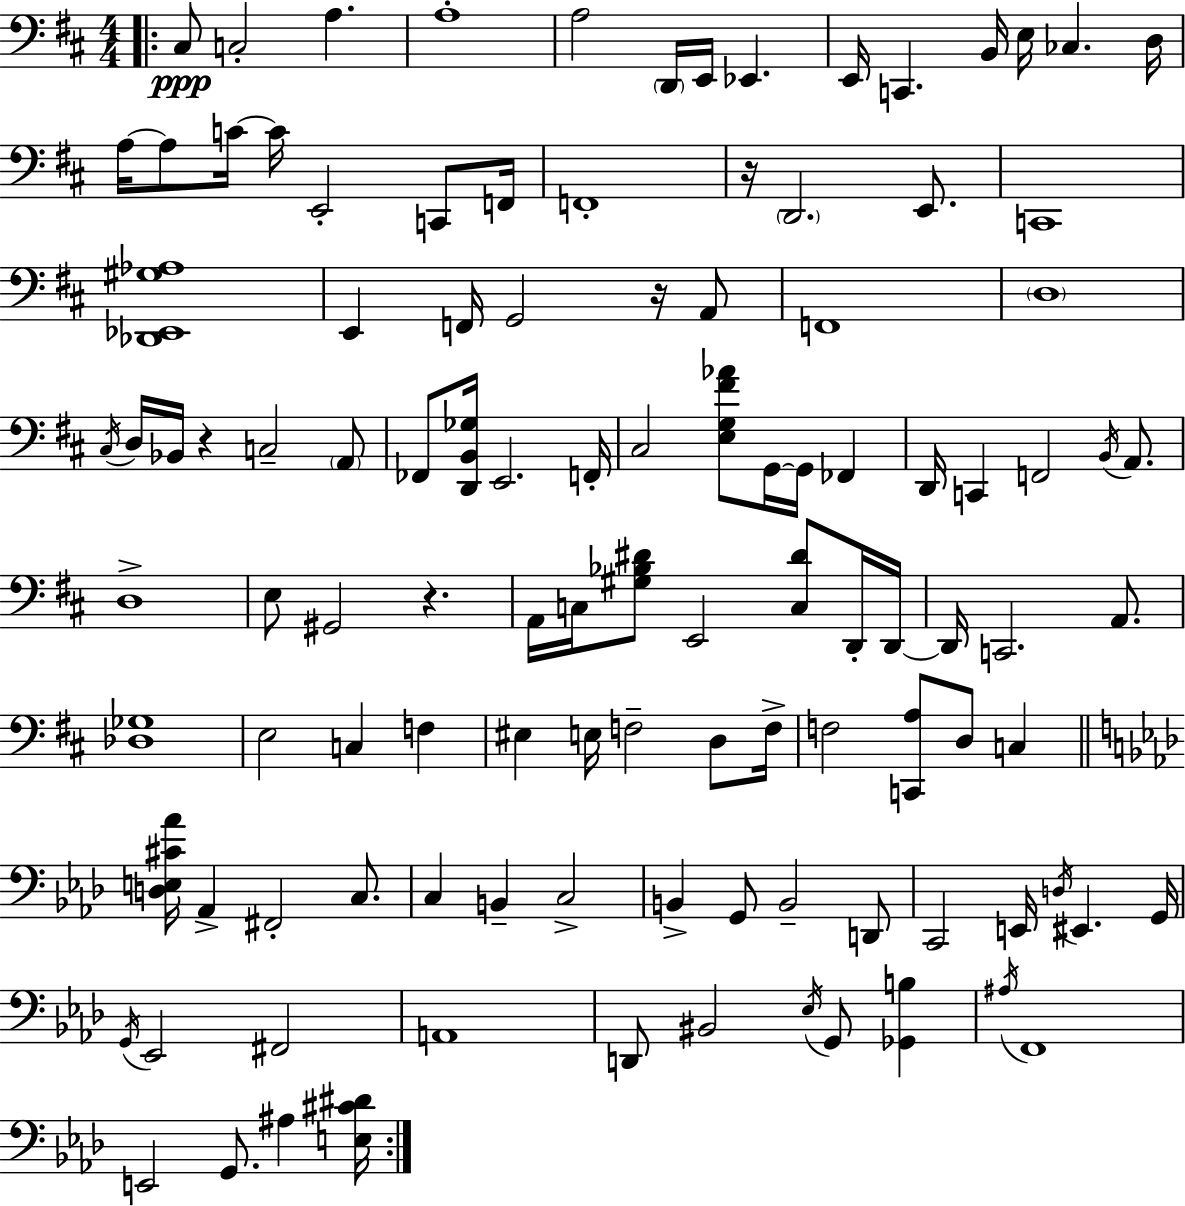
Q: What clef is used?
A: bass